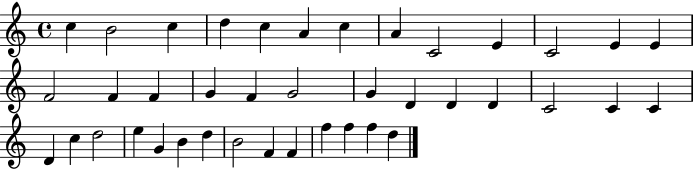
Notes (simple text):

C5/q B4/h C5/q D5/q C5/q A4/q C5/q A4/q C4/h E4/q C4/h E4/q E4/q F4/h F4/q F4/q G4/q F4/q G4/h G4/q D4/q D4/q D4/q C4/h C4/q C4/q D4/q C5/q D5/h E5/q G4/q B4/q D5/q B4/h F4/q F4/q F5/q F5/q F5/q D5/q